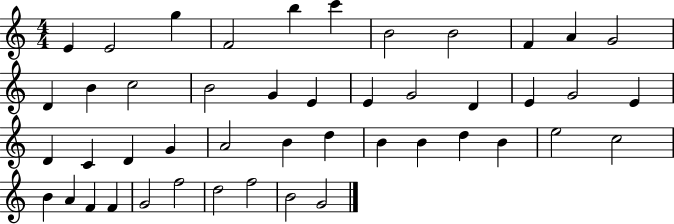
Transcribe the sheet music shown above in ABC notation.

X:1
T:
M:4/4
L:1/8
K:C
E2 E4 g2 | F4 b2 c'2 | B4 B4 | F2 A2 G4 |
D2 B2 c4 | B4 G2 E2 | E2 G4 D2 | E2 G4 E2 |
D2 C2 D2 G2 | A4 B2 d2 | B2 B2 d2 B2 | e4 c4 |
B2 A2 F2 F2 | G4 f4 | d4 f4 | B4 G4 |]